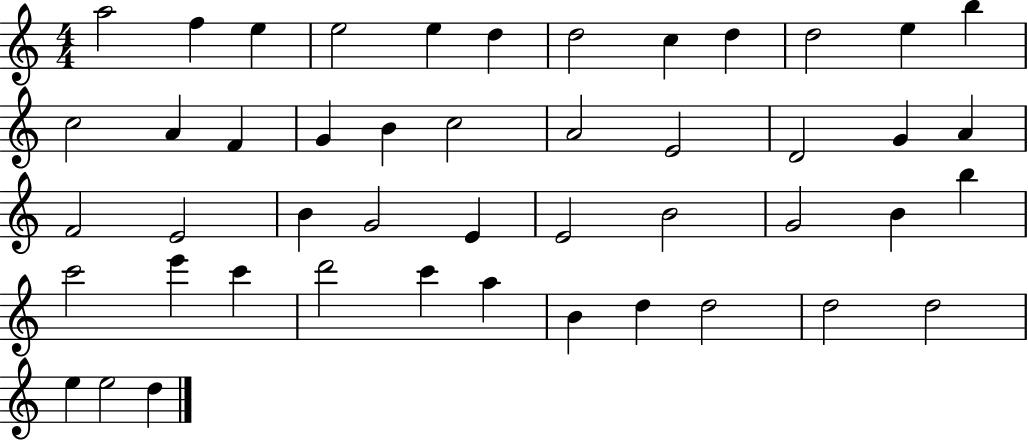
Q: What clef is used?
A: treble